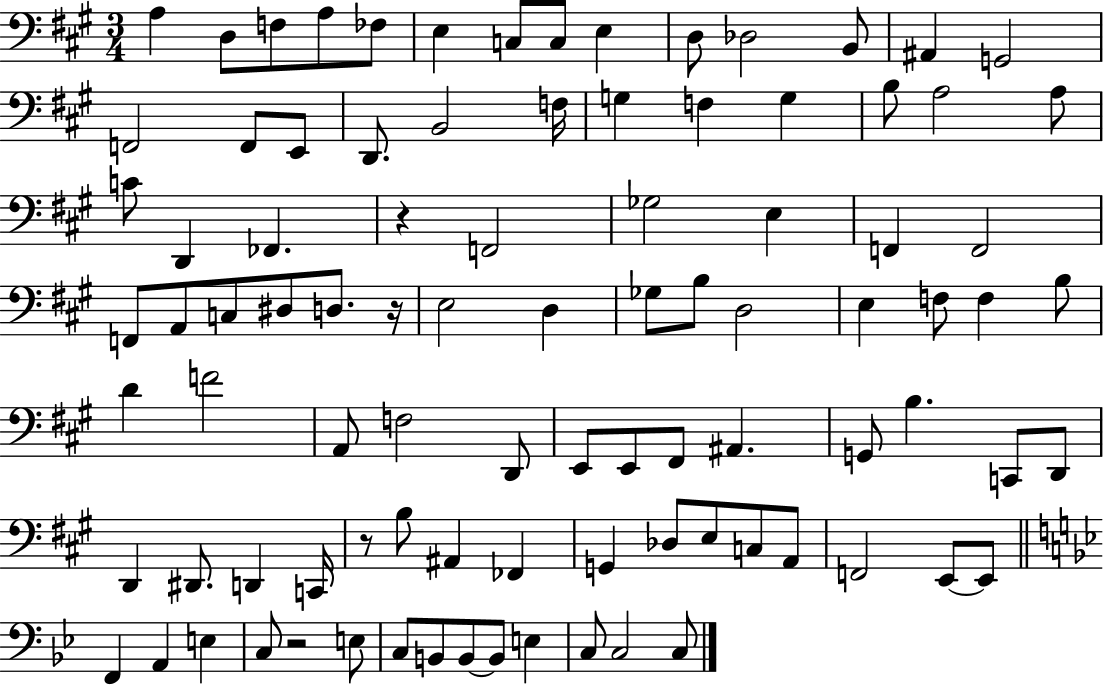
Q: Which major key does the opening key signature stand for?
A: A major